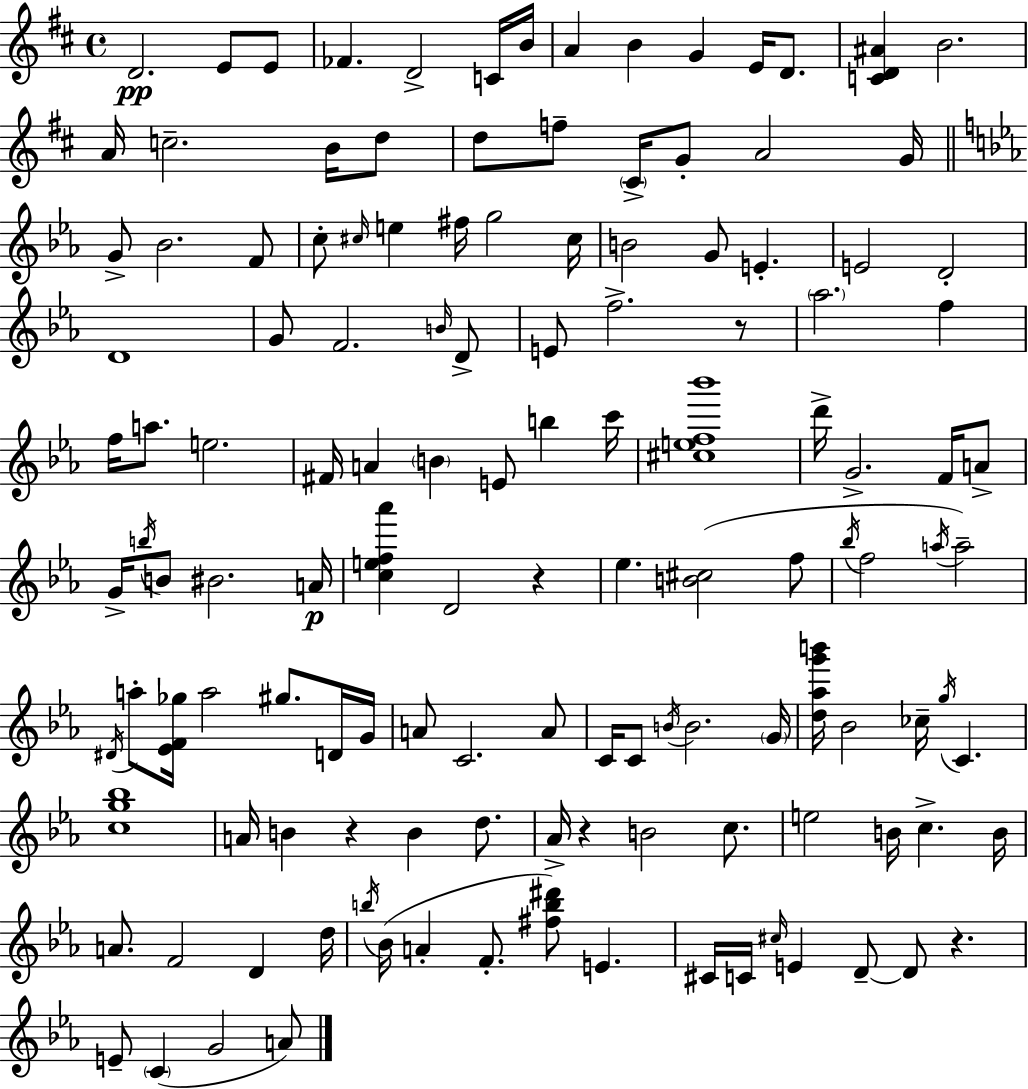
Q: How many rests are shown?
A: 5